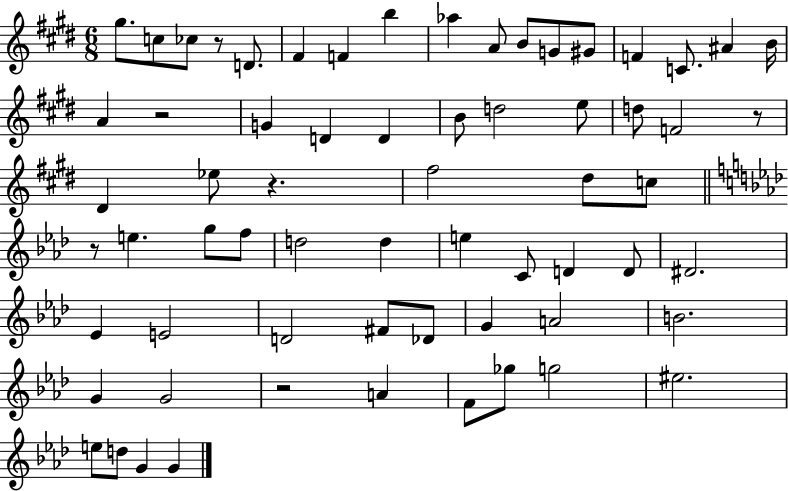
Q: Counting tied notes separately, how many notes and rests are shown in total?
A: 65